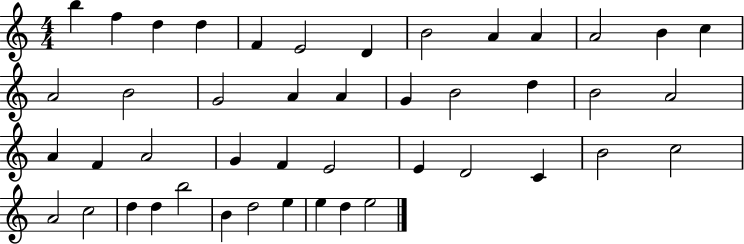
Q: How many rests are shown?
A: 0